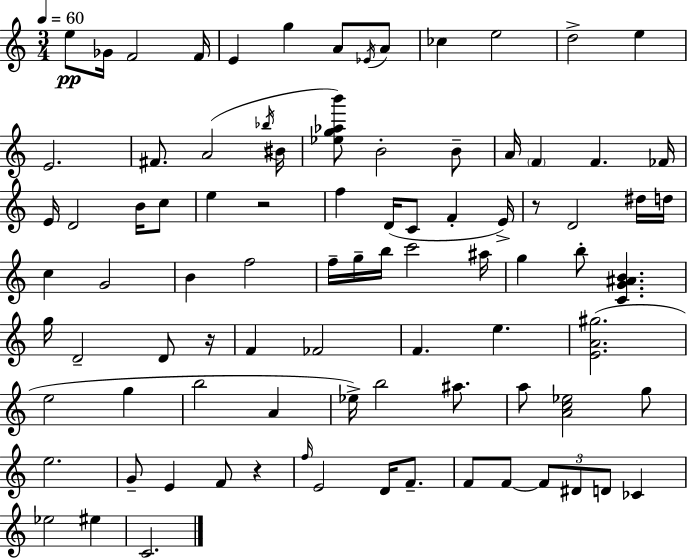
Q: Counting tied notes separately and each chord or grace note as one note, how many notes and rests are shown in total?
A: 89